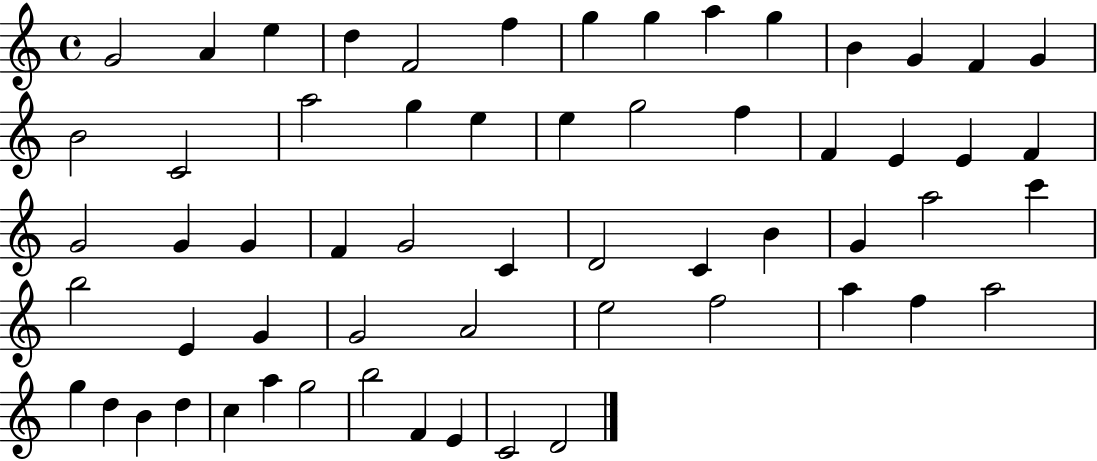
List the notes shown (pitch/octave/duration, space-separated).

G4/h A4/q E5/q D5/q F4/h F5/q G5/q G5/q A5/q G5/q B4/q G4/q F4/q G4/q B4/h C4/h A5/h G5/q E5/q E5/q G5/h F5/q F4/q E4/q E4/q F4/q G4/h G4/q G4/q F4/q G4/h C4/q D4/h C4/q B4/q G4/q A5/h C6/q B5/h E4/q G4/q G4/h A4/h E5/h F5/h A5/q F5/q A5/h G5/q D5/q B4/q D5/q C5/q A5/q G5/h B5/h F4/q E4/q C4/h D4/h